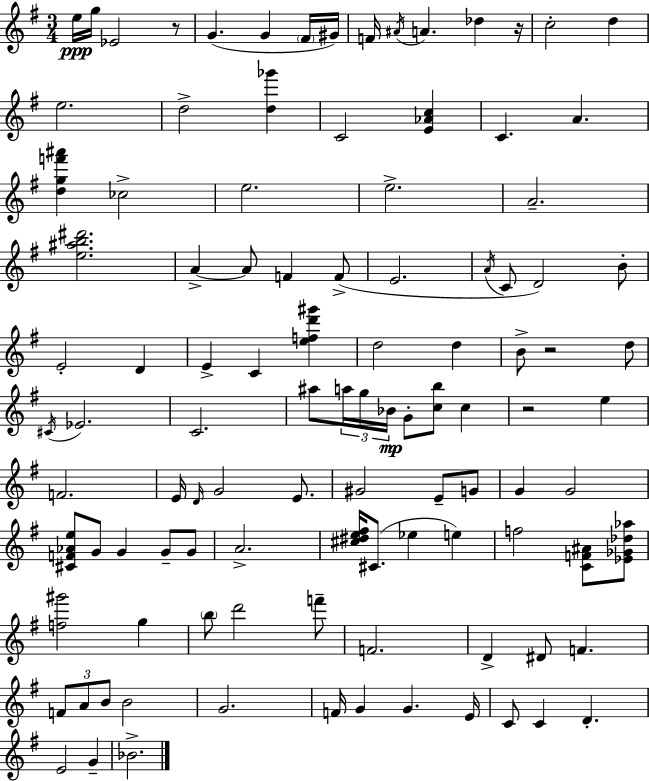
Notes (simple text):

E5/s G5/s Eb4/h R/e G4/q. G4/q F#4/s G#4/s F4/s {A#4/s} A4/q. Db5/q R/s C5/h D5/q E5/h. D5/h [D5,Gb6]/q C4/h [E4,Ab4,C5]/q C4/q. A4/q. [D5,G5,F6,A#6]/q Cb5/h E5/h. E5/h. A4/h. [E5,A#5,B5,D#6]/h. A4/q A4/e F4/q F4/e E4/h. {A4/s} C4/e D4/h B4/e E4/h D4/q E4/q C4/q [E5,F5,D6,G#6]/q D5/h D5/q B4/e R/h D5/e {C#4/s} Eb4/h. C4/h. A#5/e 3(A5/s G5/s Bb4/s) G4/e [C5,B5]/e C5/q R/h E5/q F4/h. E4/s {D4/s} G4/h E4/e. G#4/h E4/e G4/e G4/q G4/h [C#4,F4,Ab4,E5]/e G4/e G4/q G4/e G4/e A4/h. [C#5,D#5,E5,F#5]/s C#4/e. Eb5/q E5/q F5/h [C4,F4,A#4]/e [Eb4,Gb4,Db5,Ab5]/e [F5,G#6]/h G5/q B5/e D6/h F6/e F4/h. D4/q D#4/e F4/q. 3(F4/e A4/e B4/e) B4/h G4/h. F4/s G4/q G4/q. E4/s C4/e C4/q D4/q. E4/h G4/q Bb4/h.